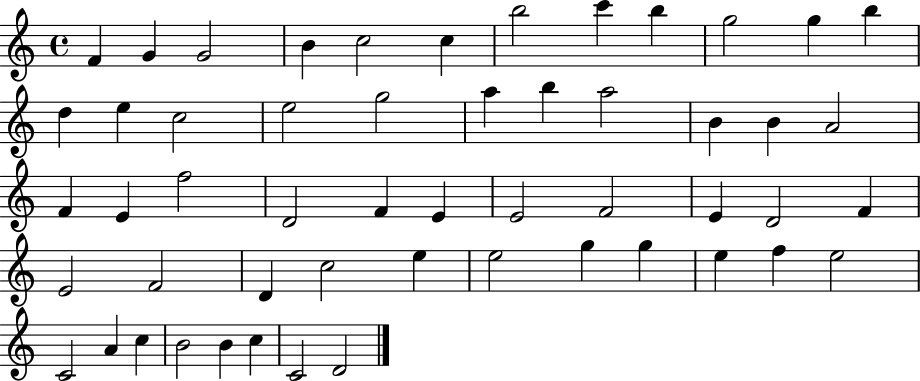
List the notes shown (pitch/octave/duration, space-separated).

F4/q G4/q G4/h B4/q C5/h C5/q B5/h C6/q B5/q G5/h G5/q B5/q D5/q E5/q C5/h E5/h G5/h A5/q B5/q A5/h B4/q B4/q A4/h F4/q E4/q F5/h D4/h F4/q E4/q E4/h F4/h E4/q D4/h F4/q E4/h F4/h D4/q C5/h E5/q E5/h G5/q G5/q E5/q F5/q E5/h C4/h A4/q C5/q B4/h B4/q C5/q C4/h D4/h